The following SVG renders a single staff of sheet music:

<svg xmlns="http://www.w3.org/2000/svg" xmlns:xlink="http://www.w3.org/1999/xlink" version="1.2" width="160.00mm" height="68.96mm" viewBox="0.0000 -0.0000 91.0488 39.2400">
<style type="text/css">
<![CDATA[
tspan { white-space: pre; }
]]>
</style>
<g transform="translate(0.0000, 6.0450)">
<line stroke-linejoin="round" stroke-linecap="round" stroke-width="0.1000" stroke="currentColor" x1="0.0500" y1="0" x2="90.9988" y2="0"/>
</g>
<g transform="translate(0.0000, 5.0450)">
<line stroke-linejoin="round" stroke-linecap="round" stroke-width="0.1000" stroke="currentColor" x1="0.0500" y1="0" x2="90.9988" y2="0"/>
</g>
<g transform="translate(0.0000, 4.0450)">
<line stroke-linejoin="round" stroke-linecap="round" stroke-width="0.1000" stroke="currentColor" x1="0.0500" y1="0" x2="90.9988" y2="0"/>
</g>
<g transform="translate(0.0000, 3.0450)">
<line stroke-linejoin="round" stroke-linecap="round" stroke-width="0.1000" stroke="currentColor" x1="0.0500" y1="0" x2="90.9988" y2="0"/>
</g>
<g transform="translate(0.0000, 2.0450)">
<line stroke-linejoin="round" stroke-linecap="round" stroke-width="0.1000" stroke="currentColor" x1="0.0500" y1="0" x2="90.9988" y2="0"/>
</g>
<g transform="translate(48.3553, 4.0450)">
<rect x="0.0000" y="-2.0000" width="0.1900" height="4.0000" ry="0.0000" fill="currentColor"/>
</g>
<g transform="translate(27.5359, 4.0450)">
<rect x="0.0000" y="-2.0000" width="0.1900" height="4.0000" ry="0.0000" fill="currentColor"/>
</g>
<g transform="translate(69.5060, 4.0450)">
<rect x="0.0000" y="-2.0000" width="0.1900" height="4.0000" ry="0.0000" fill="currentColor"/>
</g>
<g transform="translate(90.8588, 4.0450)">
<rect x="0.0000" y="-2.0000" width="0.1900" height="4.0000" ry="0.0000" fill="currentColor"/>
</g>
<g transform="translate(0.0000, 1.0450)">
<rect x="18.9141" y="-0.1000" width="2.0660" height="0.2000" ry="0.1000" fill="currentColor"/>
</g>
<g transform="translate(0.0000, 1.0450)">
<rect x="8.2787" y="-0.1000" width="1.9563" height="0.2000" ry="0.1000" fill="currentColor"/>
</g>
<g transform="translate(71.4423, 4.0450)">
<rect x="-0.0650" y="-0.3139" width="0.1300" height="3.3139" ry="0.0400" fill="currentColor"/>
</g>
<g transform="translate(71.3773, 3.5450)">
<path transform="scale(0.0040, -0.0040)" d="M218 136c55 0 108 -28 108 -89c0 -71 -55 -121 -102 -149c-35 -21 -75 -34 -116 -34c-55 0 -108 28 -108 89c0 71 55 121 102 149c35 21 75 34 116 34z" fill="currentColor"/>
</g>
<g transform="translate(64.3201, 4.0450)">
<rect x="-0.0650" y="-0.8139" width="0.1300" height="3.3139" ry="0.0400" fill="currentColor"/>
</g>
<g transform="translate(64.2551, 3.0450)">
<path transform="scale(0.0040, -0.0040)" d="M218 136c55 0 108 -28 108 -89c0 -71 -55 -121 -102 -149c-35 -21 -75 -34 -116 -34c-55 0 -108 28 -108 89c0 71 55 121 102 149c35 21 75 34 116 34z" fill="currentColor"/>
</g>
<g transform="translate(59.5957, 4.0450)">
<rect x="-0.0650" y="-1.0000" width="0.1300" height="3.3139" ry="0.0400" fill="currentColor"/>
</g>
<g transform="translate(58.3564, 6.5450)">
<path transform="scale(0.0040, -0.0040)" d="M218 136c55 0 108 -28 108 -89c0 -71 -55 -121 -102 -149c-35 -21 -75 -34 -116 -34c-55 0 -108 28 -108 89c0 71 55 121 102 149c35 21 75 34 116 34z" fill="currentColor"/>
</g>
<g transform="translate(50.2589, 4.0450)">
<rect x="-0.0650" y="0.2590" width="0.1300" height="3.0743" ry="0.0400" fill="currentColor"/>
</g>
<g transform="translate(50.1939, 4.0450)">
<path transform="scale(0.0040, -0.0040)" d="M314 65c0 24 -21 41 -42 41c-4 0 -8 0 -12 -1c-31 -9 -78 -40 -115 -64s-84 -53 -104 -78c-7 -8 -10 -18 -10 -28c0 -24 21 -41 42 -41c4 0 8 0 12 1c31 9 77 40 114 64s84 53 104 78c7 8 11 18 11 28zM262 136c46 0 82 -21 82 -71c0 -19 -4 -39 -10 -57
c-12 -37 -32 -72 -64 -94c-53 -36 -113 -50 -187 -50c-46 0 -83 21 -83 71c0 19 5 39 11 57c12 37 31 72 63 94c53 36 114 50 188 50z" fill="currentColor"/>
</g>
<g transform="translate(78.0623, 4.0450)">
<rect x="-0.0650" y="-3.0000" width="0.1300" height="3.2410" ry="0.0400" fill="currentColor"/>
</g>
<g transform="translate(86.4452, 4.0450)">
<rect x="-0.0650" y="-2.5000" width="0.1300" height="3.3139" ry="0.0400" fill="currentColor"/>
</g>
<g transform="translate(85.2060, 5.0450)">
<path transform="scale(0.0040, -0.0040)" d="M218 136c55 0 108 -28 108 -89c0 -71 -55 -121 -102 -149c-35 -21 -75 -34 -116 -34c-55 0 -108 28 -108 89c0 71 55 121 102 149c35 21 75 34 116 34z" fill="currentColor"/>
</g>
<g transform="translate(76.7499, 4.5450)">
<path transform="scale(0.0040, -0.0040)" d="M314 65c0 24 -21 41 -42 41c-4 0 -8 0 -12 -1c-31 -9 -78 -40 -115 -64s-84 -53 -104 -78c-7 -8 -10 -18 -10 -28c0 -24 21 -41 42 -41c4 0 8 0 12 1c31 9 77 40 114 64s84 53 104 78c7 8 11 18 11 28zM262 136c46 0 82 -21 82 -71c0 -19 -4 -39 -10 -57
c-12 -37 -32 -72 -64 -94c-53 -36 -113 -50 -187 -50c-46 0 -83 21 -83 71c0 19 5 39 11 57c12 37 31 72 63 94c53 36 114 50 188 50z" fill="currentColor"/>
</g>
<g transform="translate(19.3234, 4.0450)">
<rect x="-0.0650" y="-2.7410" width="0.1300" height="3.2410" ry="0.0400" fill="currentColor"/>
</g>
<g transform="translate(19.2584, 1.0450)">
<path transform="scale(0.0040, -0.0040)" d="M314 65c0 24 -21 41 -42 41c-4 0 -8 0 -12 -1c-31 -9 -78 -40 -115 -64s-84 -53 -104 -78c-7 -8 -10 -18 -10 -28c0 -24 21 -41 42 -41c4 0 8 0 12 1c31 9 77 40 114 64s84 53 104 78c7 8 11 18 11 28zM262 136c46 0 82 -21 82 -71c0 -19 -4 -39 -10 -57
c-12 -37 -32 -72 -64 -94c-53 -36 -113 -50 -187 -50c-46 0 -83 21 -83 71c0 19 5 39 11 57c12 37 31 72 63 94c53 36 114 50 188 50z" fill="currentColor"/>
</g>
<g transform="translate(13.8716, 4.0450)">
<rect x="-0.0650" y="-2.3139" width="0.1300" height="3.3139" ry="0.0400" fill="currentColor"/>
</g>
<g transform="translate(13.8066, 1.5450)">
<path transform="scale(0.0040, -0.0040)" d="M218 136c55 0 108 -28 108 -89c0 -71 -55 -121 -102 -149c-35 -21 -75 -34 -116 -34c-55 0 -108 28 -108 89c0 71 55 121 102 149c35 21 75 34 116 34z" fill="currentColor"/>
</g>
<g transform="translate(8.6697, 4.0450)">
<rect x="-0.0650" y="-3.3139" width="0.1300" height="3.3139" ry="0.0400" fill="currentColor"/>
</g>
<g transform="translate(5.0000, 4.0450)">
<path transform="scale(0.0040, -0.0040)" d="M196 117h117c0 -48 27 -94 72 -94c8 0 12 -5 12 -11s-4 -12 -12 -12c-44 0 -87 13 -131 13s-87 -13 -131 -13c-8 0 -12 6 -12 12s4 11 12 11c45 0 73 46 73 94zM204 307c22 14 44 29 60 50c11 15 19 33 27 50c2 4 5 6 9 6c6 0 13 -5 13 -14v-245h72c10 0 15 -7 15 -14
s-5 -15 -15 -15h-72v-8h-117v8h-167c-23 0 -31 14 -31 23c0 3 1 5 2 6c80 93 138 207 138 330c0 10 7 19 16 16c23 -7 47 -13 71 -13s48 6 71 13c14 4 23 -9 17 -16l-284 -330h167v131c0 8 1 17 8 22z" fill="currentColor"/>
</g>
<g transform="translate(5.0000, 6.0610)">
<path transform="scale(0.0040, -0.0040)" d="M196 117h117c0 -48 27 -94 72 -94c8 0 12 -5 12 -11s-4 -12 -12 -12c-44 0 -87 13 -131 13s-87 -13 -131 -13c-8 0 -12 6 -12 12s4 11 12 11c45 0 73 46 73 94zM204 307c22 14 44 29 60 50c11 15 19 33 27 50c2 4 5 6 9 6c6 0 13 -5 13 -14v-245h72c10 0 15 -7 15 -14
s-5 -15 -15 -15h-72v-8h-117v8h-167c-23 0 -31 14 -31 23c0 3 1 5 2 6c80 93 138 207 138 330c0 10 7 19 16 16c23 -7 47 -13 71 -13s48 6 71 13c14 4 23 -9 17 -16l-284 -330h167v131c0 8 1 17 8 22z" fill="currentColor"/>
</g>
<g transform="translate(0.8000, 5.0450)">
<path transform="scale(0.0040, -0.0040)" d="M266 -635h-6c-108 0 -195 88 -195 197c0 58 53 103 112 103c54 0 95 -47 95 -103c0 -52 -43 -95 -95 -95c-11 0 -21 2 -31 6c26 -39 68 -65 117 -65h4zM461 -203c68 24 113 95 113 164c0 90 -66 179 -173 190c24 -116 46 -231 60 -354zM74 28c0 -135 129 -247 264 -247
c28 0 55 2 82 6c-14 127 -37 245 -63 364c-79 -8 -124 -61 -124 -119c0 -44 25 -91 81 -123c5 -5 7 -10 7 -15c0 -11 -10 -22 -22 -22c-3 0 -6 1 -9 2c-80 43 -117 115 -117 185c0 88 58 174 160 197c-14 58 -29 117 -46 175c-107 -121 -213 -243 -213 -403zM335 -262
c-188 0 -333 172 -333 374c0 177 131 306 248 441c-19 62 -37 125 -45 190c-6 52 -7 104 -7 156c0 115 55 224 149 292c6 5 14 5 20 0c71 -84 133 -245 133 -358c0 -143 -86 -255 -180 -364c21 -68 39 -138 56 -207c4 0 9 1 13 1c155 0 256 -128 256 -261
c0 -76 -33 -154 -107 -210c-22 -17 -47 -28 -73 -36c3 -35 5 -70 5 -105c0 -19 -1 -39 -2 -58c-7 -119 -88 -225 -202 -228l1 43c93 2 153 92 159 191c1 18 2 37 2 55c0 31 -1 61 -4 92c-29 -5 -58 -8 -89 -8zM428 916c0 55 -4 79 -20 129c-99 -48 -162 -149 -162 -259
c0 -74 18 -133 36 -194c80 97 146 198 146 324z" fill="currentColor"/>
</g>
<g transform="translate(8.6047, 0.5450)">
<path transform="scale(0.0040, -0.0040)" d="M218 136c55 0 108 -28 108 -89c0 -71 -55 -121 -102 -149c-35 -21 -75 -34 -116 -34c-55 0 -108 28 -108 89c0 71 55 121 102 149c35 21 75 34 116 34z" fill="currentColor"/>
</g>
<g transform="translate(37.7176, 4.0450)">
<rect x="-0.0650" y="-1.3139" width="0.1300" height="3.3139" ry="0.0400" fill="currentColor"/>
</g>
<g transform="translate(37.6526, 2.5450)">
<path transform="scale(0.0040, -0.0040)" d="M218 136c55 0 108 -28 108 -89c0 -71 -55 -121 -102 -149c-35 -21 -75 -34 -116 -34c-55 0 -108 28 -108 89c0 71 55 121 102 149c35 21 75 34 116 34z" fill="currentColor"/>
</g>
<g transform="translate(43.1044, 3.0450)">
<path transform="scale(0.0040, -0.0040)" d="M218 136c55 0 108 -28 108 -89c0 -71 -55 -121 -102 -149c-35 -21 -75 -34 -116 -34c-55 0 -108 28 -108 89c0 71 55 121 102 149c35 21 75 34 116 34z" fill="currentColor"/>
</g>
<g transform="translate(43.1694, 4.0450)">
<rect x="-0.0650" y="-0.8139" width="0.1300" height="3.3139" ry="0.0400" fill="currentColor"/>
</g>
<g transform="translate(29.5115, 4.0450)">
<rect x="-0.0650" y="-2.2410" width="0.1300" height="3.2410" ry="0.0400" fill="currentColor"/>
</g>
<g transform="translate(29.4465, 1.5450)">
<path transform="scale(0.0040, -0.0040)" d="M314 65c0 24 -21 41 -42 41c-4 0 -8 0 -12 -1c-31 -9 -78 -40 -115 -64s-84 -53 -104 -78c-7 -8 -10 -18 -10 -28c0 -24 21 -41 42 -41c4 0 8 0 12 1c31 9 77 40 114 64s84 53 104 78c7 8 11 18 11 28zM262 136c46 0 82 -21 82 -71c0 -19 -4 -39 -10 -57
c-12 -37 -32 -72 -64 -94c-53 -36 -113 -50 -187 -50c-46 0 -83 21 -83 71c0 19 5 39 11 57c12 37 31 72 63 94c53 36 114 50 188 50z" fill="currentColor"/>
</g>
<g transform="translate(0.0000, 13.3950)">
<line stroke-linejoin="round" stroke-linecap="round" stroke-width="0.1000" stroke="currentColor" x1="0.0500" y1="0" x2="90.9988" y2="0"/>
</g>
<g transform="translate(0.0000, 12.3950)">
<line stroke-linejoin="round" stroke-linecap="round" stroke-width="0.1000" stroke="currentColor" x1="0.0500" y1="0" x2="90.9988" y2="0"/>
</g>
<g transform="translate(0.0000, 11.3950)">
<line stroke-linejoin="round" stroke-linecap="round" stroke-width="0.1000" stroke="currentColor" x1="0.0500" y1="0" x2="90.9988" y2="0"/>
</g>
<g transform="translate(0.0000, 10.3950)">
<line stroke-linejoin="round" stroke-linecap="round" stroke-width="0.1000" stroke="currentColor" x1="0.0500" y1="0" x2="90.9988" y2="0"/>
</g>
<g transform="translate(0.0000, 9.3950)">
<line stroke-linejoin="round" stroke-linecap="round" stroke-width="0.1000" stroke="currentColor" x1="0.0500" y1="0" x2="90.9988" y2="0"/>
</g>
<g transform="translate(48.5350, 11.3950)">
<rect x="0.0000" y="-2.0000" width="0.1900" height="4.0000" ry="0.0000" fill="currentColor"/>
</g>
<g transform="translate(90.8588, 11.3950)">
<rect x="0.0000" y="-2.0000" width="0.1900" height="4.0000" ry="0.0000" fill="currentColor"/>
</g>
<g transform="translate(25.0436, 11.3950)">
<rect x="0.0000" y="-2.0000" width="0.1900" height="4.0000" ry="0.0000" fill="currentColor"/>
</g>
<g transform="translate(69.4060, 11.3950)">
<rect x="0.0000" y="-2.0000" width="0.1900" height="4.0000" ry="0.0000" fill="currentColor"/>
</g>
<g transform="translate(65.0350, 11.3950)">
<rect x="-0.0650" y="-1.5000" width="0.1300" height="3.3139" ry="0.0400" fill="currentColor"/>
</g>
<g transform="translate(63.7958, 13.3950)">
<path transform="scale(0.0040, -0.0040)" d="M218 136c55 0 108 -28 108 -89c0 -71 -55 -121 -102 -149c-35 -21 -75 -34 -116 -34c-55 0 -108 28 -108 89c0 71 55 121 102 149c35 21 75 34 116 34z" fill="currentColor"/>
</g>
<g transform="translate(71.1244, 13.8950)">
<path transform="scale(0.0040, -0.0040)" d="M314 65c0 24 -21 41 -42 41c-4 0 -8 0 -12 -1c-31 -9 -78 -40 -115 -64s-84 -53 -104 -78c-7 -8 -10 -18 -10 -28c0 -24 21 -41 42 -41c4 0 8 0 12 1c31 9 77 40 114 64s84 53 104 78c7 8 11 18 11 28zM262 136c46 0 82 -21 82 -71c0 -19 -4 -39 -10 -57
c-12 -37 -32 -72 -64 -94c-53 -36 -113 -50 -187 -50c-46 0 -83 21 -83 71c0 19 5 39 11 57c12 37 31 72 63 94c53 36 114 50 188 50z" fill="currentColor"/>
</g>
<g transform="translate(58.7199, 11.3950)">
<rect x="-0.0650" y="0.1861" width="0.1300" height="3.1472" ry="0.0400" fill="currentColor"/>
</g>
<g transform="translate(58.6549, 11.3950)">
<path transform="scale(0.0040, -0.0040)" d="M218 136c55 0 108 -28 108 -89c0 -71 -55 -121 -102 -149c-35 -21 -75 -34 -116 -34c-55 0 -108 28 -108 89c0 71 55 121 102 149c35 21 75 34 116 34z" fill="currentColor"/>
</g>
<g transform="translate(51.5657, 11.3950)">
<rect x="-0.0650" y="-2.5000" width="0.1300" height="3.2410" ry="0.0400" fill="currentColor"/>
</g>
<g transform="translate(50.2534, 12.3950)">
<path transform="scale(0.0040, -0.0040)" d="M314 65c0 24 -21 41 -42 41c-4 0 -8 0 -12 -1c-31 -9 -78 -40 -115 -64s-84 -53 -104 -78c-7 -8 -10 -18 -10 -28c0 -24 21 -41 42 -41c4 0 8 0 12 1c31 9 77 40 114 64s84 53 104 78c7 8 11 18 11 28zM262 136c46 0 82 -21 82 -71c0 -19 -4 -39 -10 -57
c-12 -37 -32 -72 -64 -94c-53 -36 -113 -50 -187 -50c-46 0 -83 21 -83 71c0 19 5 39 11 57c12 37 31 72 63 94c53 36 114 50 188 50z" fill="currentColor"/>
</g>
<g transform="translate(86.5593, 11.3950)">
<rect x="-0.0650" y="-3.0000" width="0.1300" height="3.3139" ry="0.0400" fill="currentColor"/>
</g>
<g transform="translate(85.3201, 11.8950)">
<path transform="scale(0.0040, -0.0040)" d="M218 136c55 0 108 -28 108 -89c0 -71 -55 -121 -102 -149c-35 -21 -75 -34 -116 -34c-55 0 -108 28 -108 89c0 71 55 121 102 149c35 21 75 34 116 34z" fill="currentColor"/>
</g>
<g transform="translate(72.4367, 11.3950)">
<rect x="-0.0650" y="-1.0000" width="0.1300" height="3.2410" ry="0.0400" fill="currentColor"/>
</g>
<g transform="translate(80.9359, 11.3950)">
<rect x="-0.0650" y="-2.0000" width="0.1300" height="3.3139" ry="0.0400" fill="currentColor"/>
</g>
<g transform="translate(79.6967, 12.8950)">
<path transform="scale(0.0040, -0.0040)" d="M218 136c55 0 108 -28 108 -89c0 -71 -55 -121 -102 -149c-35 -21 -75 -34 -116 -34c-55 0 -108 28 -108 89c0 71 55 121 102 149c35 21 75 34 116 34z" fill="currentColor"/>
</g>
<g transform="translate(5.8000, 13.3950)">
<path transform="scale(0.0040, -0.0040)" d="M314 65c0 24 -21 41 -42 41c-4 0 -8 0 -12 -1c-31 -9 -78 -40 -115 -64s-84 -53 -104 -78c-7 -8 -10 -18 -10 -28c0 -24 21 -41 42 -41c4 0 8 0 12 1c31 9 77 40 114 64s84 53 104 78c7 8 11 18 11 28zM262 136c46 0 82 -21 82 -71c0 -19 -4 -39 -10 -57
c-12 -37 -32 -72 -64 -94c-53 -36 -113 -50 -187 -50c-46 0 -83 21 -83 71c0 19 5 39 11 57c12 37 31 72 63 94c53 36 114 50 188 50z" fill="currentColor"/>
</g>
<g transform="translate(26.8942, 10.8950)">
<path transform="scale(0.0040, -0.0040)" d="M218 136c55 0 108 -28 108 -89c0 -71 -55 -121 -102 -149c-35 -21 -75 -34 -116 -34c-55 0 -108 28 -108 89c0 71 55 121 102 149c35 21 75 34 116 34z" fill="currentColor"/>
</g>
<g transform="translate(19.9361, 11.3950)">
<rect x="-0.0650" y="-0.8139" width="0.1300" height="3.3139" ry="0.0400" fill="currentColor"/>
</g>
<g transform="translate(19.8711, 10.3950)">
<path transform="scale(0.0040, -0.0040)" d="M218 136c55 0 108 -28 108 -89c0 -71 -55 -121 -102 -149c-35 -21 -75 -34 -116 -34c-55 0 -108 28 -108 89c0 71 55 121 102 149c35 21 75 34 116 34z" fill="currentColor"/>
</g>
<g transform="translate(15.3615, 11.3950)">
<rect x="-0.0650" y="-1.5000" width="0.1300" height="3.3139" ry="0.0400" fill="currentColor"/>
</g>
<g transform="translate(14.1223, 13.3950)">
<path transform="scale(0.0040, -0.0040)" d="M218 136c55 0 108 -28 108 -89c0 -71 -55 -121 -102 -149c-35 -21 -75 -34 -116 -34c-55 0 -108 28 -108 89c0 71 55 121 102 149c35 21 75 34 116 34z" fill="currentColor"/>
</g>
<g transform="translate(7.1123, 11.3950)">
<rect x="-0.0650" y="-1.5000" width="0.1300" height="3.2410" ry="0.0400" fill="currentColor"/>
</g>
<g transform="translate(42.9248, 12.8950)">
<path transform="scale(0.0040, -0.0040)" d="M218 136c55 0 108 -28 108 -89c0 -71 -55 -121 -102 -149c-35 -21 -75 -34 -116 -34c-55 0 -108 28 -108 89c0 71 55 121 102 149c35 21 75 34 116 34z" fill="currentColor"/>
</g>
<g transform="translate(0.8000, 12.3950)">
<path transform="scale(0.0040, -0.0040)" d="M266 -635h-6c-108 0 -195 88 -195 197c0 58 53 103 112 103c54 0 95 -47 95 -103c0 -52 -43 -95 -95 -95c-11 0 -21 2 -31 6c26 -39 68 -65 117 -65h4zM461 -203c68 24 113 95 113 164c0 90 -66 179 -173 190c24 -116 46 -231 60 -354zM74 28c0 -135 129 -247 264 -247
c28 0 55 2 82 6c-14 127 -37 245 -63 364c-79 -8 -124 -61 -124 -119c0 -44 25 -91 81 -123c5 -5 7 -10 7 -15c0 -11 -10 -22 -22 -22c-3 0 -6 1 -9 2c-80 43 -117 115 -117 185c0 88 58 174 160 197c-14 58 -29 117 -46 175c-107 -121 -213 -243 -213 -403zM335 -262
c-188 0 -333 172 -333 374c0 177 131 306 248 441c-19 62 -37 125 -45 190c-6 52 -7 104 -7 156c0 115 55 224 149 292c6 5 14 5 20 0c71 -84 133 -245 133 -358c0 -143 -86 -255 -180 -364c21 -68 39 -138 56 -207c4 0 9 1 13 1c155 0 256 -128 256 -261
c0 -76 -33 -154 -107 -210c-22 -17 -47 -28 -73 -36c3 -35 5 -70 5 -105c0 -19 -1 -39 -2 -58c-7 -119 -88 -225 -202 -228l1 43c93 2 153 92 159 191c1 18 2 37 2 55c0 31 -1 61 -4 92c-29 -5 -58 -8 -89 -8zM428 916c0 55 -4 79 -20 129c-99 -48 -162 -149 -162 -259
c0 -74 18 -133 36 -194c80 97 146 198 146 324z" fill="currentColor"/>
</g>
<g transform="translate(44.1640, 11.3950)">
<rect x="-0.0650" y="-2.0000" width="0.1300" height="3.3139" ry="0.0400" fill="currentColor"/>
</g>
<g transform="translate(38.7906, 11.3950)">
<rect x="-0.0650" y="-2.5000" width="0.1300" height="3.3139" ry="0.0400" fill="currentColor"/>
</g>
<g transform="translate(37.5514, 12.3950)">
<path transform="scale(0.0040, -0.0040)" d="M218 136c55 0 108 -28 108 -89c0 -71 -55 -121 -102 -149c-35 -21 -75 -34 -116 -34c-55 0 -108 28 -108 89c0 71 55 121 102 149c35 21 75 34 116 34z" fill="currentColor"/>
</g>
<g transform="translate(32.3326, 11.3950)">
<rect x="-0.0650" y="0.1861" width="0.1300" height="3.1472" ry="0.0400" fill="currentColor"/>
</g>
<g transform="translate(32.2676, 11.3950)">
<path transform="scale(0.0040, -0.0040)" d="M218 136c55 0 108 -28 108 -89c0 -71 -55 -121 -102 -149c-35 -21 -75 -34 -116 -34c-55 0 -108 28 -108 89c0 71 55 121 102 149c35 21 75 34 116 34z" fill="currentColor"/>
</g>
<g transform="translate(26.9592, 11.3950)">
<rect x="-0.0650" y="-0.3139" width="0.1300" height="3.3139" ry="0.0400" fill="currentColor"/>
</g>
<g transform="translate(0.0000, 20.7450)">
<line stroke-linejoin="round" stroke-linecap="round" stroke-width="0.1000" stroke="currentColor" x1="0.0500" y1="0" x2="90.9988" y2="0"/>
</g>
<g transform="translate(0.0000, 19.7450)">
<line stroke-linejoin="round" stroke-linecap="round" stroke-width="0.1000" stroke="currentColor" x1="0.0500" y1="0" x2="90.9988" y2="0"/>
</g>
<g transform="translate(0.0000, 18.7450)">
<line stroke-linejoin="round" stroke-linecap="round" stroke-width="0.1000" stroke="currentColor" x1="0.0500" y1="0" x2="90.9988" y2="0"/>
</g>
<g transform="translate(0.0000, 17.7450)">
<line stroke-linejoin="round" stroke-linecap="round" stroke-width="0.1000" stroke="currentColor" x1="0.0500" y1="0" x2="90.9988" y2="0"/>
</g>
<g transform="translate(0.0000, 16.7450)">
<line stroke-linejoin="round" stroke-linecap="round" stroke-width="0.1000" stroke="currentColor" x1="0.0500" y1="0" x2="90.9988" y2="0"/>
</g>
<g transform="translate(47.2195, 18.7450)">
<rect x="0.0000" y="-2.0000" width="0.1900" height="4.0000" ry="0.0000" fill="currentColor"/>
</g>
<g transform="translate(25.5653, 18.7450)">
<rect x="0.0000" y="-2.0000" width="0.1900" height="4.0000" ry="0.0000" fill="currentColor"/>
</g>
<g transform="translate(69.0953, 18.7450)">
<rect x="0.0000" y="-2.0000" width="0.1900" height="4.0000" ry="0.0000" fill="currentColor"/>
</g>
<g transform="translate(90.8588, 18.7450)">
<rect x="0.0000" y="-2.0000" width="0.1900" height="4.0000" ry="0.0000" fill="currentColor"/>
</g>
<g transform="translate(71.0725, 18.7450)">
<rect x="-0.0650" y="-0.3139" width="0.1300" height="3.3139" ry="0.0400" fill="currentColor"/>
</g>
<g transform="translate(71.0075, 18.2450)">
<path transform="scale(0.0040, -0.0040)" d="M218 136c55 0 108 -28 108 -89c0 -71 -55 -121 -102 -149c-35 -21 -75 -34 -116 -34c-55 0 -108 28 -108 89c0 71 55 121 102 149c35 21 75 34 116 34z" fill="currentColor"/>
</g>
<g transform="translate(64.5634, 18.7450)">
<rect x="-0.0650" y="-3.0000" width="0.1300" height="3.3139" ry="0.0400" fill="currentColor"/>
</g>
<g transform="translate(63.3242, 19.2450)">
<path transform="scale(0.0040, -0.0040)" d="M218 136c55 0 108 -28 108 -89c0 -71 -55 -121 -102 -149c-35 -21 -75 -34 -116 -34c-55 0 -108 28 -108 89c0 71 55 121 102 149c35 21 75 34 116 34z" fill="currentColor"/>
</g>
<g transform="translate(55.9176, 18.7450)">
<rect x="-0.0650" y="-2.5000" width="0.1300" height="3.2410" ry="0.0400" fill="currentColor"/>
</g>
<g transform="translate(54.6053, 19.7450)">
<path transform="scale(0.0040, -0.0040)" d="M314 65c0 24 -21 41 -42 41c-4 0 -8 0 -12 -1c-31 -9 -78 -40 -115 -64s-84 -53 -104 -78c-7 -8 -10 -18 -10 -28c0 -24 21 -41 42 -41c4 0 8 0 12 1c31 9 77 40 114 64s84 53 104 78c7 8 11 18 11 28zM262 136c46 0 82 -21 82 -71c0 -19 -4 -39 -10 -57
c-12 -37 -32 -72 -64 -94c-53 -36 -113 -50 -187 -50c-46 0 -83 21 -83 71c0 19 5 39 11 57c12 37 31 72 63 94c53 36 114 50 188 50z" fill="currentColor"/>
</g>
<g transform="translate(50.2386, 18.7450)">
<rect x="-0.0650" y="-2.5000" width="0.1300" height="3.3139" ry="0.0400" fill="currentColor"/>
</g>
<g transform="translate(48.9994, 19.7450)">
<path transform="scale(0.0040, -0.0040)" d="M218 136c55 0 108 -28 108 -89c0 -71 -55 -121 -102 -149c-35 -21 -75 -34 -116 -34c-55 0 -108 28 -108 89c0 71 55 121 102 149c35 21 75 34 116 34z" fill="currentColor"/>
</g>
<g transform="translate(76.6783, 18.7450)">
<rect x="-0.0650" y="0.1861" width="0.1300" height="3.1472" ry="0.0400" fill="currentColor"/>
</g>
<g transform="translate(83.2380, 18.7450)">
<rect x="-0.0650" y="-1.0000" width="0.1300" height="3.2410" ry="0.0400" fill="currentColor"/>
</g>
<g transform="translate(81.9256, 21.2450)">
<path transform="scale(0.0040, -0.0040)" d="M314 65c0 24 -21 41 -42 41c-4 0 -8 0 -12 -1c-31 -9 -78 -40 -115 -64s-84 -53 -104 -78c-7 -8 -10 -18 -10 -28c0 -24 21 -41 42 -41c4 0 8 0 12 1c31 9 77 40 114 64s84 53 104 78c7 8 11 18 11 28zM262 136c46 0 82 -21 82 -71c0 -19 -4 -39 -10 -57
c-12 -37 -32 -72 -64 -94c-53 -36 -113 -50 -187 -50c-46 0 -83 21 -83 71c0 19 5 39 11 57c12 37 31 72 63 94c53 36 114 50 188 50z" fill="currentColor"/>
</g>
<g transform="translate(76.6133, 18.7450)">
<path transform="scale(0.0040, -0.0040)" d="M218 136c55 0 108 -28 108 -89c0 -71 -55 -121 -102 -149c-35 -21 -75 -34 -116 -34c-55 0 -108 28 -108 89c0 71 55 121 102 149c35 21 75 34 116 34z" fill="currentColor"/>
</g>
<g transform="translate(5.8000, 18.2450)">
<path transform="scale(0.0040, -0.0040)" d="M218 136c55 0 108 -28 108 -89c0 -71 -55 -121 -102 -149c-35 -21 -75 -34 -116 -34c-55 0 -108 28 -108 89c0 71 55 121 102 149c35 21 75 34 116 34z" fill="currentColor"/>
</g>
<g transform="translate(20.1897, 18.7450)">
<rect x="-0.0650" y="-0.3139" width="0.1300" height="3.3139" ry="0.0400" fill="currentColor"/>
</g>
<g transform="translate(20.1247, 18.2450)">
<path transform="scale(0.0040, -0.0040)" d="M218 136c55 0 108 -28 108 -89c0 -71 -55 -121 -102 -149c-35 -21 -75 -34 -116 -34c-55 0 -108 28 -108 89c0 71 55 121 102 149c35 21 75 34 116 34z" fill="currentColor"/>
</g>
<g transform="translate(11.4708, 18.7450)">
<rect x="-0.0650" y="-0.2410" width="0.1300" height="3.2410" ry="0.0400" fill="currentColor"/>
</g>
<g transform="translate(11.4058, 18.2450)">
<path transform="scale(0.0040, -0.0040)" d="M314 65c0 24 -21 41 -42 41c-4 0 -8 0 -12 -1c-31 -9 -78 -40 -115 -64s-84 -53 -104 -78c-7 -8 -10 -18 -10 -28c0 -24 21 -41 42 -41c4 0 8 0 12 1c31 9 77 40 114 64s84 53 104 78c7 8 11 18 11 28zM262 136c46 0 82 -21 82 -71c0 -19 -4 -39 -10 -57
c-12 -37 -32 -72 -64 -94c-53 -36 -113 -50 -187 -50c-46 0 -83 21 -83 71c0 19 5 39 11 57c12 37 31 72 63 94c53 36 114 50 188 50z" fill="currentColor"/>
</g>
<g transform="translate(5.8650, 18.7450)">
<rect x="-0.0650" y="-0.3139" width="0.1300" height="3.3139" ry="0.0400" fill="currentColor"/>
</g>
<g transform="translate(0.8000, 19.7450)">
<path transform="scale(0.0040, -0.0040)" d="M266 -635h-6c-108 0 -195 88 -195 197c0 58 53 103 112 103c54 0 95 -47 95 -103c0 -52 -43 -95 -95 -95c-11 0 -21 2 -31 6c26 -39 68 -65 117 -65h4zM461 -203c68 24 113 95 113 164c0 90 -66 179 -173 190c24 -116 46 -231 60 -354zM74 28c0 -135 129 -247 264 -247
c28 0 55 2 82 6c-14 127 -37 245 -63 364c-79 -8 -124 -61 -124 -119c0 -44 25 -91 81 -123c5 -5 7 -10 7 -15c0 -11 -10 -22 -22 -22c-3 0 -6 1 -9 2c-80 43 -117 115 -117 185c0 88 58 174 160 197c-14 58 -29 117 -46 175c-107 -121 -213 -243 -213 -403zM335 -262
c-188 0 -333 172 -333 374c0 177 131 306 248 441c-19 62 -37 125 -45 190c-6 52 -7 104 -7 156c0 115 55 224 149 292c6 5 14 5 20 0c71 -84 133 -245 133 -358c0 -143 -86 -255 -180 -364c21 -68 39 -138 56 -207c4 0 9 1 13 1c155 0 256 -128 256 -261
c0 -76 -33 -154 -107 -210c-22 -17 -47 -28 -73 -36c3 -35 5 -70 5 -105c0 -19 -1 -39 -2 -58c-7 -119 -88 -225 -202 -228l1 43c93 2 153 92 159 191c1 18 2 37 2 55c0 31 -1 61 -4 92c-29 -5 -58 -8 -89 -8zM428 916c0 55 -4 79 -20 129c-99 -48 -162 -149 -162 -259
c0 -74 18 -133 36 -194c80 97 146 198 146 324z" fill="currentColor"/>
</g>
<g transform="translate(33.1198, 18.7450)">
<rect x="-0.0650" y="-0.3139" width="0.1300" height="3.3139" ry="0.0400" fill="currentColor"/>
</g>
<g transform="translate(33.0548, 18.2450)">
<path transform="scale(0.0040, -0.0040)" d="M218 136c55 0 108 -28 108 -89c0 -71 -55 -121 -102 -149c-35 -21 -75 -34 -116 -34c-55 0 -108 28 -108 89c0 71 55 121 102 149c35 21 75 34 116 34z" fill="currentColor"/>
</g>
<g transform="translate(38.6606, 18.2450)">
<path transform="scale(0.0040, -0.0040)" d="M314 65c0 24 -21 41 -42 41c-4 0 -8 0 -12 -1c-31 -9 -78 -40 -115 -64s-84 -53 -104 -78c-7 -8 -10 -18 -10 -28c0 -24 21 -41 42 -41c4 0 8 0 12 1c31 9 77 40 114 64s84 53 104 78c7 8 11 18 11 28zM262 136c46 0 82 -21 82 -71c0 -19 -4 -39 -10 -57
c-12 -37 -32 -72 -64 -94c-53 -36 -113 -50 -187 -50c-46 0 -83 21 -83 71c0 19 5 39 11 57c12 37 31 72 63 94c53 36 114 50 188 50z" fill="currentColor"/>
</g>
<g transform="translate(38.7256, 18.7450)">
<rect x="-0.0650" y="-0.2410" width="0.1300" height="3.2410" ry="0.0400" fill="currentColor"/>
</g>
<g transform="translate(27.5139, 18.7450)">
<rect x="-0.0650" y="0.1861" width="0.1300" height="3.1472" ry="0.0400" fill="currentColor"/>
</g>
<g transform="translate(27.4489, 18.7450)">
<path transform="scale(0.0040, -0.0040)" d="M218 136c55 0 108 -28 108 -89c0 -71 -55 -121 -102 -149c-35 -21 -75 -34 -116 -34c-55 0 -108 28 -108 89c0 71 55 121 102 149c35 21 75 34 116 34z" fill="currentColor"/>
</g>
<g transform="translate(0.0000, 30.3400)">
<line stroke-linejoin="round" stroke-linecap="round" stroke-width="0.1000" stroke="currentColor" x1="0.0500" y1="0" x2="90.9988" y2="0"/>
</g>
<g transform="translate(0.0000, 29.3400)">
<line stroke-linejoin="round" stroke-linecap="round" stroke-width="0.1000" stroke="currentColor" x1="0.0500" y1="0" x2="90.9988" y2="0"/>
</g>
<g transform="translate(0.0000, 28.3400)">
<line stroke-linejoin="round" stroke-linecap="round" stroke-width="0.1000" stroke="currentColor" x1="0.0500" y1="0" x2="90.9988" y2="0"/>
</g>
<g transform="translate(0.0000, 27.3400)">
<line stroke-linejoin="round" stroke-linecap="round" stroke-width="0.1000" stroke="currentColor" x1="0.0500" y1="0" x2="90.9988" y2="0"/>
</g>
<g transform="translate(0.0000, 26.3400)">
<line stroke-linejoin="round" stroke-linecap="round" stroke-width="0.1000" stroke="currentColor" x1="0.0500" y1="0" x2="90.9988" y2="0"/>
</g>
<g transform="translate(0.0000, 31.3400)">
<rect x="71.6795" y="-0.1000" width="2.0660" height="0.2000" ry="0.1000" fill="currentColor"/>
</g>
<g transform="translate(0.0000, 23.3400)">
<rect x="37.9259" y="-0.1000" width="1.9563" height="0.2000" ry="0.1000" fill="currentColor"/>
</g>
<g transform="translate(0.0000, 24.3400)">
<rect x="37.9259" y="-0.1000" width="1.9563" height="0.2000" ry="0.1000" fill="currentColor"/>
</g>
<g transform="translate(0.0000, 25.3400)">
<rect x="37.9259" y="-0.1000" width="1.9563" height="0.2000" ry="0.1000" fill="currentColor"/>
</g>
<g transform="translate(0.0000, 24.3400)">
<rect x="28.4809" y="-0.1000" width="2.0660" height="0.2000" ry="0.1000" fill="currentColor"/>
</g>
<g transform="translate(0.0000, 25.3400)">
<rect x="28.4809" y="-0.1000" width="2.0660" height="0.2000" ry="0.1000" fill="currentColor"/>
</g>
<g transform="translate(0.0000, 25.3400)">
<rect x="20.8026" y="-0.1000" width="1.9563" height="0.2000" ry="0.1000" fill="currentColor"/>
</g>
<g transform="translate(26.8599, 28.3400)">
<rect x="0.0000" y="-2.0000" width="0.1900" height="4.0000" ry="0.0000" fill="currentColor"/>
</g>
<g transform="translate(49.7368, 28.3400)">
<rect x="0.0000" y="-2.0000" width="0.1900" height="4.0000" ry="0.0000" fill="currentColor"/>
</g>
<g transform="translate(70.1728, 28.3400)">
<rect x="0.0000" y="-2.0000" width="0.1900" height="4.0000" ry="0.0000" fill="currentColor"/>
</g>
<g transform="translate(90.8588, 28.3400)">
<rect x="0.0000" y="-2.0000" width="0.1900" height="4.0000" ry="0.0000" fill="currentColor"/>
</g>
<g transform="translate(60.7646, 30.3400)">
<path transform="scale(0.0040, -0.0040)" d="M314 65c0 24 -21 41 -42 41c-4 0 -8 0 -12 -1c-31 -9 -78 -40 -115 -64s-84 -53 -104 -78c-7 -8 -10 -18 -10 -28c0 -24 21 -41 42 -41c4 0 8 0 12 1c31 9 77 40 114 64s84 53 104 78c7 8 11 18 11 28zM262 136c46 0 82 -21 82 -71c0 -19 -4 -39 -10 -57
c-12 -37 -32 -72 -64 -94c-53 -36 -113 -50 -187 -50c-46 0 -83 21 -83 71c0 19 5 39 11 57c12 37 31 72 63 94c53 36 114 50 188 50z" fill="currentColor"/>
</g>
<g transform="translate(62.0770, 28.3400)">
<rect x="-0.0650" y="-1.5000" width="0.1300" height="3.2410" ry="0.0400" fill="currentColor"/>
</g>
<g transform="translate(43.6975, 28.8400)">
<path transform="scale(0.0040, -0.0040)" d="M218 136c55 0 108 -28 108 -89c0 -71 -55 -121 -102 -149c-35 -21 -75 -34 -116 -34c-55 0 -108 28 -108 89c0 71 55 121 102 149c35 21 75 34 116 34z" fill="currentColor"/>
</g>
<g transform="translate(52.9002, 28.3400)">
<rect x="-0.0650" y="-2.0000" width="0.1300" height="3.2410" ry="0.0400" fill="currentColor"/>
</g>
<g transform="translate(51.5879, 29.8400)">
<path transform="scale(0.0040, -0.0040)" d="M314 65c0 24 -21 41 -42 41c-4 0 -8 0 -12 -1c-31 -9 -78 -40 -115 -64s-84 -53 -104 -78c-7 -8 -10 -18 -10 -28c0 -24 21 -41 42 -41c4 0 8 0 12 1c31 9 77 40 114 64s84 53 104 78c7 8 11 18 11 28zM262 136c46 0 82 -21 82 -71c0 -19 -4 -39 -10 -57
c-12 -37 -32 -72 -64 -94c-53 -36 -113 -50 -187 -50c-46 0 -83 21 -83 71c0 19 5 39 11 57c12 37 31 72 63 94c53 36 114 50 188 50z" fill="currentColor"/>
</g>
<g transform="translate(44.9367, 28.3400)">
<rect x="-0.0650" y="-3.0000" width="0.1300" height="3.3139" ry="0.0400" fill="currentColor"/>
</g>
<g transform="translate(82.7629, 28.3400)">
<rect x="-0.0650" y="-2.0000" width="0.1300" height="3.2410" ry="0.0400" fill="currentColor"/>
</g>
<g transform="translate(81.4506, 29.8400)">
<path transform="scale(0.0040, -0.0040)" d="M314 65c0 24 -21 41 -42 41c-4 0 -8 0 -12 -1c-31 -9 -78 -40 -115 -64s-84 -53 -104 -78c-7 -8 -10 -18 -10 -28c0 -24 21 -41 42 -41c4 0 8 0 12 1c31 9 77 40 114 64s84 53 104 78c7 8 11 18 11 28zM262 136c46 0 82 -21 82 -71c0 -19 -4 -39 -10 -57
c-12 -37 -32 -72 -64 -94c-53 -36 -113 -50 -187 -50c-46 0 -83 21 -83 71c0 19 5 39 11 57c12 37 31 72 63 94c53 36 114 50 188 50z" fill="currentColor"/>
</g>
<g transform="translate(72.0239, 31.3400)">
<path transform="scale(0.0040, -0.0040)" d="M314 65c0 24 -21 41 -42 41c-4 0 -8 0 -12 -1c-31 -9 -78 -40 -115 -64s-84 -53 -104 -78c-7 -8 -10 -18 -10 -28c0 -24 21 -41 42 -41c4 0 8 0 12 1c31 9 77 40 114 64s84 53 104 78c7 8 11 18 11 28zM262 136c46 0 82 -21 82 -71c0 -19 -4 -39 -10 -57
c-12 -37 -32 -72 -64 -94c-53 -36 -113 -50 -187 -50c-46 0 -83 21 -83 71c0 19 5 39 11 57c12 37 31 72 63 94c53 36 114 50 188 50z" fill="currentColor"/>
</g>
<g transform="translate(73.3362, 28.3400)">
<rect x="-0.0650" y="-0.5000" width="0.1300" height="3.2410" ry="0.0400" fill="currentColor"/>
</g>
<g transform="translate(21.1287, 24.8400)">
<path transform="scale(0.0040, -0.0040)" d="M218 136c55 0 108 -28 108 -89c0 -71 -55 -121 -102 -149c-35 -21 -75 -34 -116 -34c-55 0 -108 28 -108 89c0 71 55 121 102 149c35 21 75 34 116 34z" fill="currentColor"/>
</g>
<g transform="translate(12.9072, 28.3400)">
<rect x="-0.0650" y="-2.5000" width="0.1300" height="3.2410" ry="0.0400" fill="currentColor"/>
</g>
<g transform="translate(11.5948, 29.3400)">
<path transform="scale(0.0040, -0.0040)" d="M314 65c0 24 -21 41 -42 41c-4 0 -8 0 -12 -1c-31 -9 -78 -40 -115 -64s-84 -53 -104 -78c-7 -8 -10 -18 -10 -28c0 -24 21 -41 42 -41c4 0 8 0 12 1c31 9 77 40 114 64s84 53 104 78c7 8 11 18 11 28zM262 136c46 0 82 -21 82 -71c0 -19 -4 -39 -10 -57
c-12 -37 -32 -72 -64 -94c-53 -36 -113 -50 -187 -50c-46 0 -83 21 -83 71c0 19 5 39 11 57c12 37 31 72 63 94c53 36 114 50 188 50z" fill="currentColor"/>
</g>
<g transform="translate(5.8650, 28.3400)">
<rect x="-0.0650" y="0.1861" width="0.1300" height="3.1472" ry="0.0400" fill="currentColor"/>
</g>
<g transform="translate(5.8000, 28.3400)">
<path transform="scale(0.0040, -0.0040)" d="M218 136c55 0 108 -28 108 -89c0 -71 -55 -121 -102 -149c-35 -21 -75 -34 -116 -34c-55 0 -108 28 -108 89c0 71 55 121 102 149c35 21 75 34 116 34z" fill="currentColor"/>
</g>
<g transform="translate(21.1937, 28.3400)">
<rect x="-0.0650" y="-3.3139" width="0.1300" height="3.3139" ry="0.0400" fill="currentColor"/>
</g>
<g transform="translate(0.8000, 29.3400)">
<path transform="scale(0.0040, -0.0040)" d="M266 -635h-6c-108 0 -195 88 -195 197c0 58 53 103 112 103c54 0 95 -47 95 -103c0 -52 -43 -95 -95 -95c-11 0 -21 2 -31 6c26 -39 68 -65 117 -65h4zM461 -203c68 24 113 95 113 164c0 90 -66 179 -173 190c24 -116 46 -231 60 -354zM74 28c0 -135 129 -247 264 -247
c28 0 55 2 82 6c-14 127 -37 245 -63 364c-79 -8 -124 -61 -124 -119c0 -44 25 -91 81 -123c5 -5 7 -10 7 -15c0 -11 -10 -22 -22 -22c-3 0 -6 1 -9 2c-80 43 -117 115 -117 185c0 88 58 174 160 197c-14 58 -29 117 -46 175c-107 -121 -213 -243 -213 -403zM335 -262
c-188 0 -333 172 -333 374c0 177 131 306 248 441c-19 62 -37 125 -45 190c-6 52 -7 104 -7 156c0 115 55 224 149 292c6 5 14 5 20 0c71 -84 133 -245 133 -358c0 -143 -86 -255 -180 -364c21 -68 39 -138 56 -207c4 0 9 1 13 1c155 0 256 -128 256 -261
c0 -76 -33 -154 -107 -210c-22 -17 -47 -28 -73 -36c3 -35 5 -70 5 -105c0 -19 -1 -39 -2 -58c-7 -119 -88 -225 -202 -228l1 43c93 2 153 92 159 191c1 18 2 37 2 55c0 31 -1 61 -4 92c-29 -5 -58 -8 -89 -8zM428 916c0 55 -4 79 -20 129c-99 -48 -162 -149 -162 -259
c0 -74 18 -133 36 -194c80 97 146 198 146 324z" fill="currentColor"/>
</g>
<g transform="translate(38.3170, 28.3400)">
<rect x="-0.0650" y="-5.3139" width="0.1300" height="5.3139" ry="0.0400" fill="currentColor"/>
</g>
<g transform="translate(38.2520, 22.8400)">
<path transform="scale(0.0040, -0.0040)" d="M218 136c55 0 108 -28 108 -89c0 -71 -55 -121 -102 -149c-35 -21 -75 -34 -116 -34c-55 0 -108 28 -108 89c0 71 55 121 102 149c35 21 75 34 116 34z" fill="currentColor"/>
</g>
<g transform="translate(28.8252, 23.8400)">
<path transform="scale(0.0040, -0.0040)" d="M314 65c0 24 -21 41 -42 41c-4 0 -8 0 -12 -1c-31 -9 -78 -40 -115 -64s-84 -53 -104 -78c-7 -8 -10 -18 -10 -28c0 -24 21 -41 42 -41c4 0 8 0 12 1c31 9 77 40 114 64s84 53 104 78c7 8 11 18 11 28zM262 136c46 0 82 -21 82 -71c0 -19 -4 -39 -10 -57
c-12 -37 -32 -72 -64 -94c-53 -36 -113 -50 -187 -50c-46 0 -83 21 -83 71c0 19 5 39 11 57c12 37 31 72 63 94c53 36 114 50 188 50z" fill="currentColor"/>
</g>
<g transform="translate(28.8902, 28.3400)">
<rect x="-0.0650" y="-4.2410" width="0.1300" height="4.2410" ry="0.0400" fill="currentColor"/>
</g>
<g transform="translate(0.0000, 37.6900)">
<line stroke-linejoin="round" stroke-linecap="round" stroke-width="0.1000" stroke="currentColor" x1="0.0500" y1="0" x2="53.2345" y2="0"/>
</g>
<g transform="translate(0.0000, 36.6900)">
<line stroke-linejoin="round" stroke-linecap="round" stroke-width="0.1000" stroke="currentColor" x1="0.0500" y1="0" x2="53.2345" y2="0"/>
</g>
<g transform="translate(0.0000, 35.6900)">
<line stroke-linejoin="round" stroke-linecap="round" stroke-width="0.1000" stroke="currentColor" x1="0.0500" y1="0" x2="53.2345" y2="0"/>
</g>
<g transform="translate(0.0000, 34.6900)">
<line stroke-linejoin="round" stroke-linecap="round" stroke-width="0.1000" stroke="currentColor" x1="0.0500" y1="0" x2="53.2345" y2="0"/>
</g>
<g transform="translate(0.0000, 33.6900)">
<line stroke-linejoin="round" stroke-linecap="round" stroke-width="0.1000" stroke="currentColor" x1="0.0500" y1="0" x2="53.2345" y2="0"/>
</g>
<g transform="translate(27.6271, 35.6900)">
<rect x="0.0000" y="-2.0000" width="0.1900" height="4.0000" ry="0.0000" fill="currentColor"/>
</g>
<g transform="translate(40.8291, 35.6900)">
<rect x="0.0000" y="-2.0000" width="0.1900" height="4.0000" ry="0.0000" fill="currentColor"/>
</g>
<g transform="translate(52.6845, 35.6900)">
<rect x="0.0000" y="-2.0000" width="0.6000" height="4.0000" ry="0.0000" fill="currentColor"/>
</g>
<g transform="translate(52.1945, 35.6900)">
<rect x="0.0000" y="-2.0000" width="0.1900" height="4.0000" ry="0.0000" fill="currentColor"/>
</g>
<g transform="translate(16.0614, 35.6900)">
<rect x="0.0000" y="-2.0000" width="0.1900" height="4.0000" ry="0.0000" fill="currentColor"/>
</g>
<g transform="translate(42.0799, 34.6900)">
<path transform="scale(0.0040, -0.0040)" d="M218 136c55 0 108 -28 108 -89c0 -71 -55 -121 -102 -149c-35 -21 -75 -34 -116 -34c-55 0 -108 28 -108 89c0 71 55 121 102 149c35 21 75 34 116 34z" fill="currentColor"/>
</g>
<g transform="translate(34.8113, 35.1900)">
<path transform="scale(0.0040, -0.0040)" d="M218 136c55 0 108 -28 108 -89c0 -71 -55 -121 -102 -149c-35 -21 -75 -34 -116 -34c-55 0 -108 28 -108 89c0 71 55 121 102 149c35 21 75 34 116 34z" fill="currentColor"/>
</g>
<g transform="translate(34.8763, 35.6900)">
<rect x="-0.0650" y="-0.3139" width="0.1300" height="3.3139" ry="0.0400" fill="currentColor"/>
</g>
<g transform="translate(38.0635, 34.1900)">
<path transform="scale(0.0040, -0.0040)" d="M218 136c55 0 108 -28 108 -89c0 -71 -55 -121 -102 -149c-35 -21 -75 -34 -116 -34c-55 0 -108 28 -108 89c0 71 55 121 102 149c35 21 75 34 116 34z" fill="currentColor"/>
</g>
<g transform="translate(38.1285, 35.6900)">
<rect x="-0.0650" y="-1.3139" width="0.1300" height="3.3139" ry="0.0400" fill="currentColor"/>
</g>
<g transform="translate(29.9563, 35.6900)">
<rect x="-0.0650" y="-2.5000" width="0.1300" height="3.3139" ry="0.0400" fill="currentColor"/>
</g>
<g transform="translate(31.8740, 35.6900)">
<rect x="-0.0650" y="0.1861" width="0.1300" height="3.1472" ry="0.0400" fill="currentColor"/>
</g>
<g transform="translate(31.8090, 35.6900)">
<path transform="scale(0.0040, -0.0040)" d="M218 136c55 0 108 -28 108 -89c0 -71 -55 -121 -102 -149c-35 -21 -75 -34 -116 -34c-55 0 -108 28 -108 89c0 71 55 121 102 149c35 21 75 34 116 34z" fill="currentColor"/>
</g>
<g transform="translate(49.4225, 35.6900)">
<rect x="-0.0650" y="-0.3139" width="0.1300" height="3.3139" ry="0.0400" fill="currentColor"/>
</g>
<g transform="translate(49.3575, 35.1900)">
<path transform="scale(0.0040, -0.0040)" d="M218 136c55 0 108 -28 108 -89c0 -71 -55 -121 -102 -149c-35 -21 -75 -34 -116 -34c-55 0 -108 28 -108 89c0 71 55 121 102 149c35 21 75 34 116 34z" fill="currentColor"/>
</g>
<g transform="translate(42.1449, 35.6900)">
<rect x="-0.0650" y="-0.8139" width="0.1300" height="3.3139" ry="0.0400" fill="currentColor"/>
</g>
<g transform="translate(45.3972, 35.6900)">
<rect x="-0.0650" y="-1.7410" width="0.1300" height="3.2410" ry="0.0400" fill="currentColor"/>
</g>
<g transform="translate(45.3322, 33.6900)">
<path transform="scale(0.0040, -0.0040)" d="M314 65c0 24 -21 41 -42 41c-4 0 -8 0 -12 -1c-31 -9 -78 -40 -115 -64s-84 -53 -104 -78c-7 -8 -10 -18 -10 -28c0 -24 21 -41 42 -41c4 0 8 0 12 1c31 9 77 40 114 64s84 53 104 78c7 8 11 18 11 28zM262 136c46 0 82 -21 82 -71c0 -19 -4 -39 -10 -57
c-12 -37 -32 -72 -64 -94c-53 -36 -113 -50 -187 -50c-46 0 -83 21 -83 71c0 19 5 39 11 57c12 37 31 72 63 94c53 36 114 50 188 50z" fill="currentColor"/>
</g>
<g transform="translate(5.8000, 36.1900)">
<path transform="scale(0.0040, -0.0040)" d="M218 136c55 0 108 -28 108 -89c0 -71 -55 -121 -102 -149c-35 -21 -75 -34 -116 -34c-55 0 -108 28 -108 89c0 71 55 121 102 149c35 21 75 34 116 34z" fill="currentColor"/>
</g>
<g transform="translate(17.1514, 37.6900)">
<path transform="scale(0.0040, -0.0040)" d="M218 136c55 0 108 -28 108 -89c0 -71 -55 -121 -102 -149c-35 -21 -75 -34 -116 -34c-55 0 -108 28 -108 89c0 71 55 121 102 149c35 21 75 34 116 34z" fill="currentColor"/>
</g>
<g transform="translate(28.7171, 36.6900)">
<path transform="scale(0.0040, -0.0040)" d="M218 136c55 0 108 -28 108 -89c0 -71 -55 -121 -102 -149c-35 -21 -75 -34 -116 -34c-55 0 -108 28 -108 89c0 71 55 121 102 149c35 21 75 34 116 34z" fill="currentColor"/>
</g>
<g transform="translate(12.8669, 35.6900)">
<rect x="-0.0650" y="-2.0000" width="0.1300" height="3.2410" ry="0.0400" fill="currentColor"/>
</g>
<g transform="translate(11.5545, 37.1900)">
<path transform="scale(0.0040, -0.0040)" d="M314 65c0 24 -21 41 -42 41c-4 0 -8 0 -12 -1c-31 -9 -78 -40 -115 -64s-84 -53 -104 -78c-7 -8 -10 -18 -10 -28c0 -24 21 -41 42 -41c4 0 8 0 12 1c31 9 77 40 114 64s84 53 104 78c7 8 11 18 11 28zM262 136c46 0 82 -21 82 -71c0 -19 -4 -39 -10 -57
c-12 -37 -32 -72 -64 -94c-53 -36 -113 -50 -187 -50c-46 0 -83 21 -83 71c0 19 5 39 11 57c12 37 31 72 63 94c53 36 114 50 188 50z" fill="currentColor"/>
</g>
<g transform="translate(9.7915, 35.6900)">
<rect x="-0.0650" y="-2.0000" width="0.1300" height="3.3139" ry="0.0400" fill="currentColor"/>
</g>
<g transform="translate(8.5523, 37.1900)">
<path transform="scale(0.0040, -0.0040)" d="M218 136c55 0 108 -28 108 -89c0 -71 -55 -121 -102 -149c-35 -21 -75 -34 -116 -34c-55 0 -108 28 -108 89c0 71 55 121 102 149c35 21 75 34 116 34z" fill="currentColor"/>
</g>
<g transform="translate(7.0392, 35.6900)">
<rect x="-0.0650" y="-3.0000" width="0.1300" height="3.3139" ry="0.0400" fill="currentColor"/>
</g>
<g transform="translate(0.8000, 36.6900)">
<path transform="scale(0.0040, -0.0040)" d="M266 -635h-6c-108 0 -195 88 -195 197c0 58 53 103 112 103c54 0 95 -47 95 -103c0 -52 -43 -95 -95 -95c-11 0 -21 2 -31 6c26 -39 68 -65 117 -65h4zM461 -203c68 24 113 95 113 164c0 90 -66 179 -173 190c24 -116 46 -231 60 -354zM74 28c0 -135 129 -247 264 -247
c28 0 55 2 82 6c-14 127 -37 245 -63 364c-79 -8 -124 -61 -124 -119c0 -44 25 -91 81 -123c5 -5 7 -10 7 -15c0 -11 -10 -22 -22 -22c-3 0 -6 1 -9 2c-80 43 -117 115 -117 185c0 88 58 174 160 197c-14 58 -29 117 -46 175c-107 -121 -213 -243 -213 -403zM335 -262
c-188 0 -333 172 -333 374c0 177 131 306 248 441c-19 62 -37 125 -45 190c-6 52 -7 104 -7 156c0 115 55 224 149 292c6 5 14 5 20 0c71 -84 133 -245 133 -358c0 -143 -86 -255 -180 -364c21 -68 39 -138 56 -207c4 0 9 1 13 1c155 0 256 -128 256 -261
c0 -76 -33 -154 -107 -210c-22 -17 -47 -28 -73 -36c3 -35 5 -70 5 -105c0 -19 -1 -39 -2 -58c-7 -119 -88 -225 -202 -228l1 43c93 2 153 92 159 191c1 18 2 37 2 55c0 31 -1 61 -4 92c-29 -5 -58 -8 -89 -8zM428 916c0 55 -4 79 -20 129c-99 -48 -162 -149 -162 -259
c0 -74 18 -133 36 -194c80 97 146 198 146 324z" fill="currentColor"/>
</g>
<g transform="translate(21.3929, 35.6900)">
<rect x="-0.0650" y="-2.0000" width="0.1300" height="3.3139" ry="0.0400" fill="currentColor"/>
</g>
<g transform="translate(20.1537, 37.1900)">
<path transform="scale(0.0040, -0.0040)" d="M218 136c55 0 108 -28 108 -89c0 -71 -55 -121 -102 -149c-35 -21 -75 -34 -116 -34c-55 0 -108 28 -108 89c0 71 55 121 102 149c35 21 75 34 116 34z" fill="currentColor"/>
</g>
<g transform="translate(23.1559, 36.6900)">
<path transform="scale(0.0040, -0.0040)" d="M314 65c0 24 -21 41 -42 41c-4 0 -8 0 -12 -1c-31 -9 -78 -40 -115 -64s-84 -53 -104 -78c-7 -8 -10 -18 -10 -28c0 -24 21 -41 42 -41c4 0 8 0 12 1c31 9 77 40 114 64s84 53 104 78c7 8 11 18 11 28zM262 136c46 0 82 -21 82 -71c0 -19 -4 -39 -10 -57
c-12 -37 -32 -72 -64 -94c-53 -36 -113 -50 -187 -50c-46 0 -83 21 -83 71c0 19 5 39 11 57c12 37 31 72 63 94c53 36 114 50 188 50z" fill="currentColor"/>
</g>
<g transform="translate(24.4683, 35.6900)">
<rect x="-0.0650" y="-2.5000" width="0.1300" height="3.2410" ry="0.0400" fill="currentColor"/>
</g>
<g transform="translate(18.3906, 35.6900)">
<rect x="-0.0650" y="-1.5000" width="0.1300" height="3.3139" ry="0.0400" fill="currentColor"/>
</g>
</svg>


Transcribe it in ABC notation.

X:1
T:
M:4/4
L:1/8
K:C
b2 g2 a4 | g4 e2 d2 | B4 D2 d2 | c2 A4 G2 |
E4 E2 d2 | c2 B2 G2 F2 | G4 B2 E2 | D4 F2 A2 |
c2 c4 c2 | B2 c2 c4 | G2 G4 A2 | c2 B2 D4 |
B2 G4 b2 | d'4 f'2 A2 | F4 E4 | C4 F4 |
A2 F2 F4 | E2 F2 G4 | G2 B2 c2 e2 | d2 f4 c2 |]